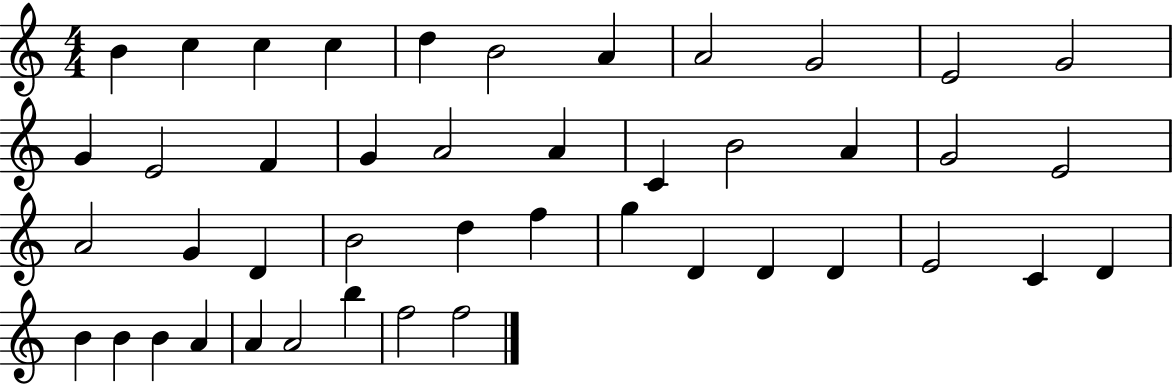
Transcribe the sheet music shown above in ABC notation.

X:1
T:
M:4/4
L:1/8
K:C
B2 c2 c2 c2 | d2 B4 A2 | A4 G4 | E4 G4 |
G2 E4 F2 | G2 A4 A2 | C2 B4 A2 | G4 E4 |
A4 G2 D2 | B4 d2 f2 | g2 D2 D2 D2 | E4 C2 D2 |
B2 B2 B2 A2 | A2 A4 b2 | f4 f4 |]